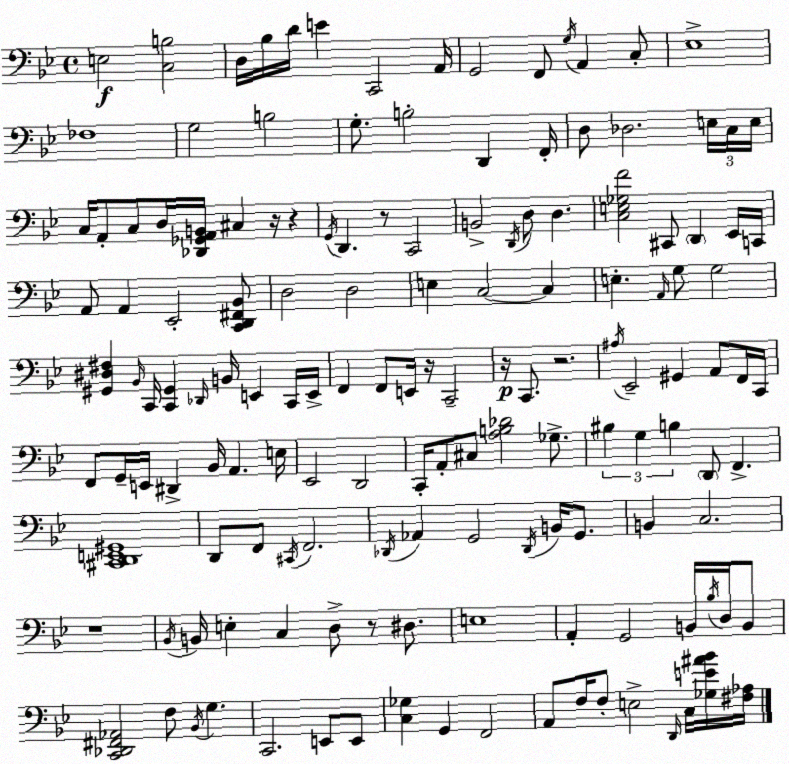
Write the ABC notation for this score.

X:1
T:
M:C
L:1/8
K:Gm clef=bass
!f!=E,4 [C,=B,]4 | D,/2 B,/2 D/2 =E2 C,,4 A,,/2 | G,,4 F,, {/G,/2} A,,2 .C, | !accent!E,8 |
_F,8 | G,4 =B,4 | .G,3/2 .=B,4 D,,2 .F,,/2 | D, _D,6 (3=E,/2 C,/2 =E,/2 |
C,/2 .A,, C, D,/2 [_D,,_G,,A,,=B,,]/2 ^C,2 z/2 z2 | {/G,,/2} D,,3 z C,,4 | !accent!=B,,4 {/D,,/2} D, D,3 | [C,=E,_G,F]4 ^C,, D,,2 _E,,/2 =C,,/2 |
A,, A,,2 .E,,4 [C,,D,,^F,,B,,] | D,4 D,4 | =E,2 C,4- C,2 | .=E,3 {A,,/2} G, G,4 |
[^G,,^D,^F,]2 {B,,/2} C,,/2 [C,,^G,,]2 {_D,,/2} =B,,/2 =E,,2 C,,/2 !accent!=E,,/2 | F,,2 F,, =E,,/2 z/2 !tenuto!C,,4 | !p!z/2 C,,3/2 z6 | {/^A,/2} !tenuto!E,,4 ^G,,2 =A,, F,,/2 C,,/2 |
F,, !tenuto!G,,/2 =E,,/2 !accent!^D,,2 B,,/2 A,,3 =E,/2 | E,,4 D,,4 | .C,,/2 .A,, ^C, [A,=B,_D]4 !accent!_G,3/2 | (3^B,2 G,2 =B,2 D,, !accent!F,,3 |
[^C,,D,,=E,,^G,,]8 | D,, F,, {/^C,,/2} F,,6 | {/_D,,/2} _A,,2 G,,4 {/_D,,/2} =B,,/2 G,,3/2 | =B,,2 C,6 |
z8 | {/B,,/2} =B,,/2 .=E,2 C,2 !accent!D, z ^D,3/2 | =E,8 | .A,,2 G,,4 =B,,/2 {/_B,/2} D,/2 =B,, |
[C,,_D,,^F,,_A,,]4 =F, {/B,,/2} G,3 | C,,6 =E,, =E,, | [C,_G,]2 =G,,2 F,,4 | A,, F,/2 .F, !accent!=E,4 {D,,/2} C,/2 [_G,=E^AB]/2 [^F,_A,]/2 |]